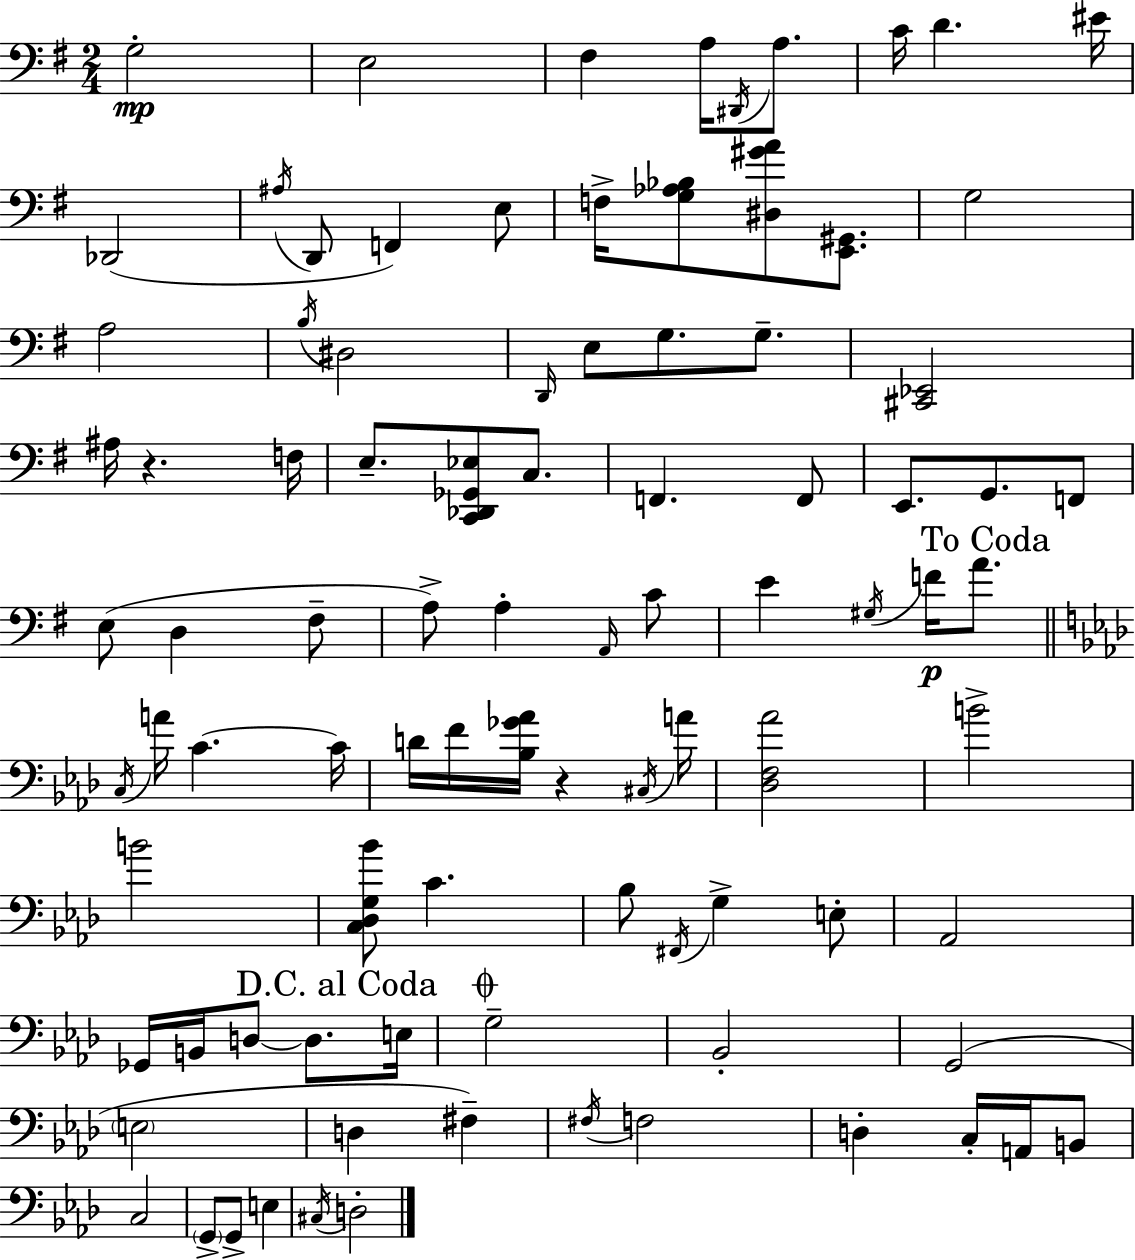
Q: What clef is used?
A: bass